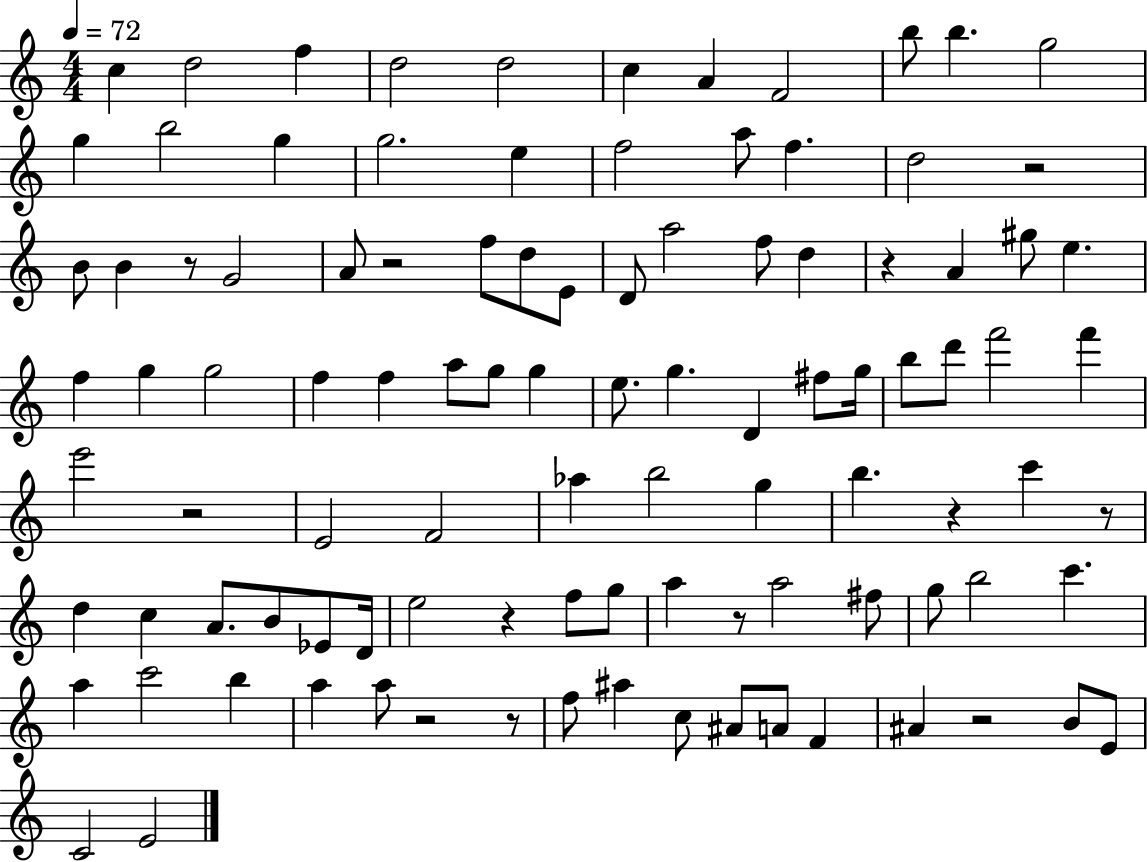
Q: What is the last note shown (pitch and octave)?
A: E4